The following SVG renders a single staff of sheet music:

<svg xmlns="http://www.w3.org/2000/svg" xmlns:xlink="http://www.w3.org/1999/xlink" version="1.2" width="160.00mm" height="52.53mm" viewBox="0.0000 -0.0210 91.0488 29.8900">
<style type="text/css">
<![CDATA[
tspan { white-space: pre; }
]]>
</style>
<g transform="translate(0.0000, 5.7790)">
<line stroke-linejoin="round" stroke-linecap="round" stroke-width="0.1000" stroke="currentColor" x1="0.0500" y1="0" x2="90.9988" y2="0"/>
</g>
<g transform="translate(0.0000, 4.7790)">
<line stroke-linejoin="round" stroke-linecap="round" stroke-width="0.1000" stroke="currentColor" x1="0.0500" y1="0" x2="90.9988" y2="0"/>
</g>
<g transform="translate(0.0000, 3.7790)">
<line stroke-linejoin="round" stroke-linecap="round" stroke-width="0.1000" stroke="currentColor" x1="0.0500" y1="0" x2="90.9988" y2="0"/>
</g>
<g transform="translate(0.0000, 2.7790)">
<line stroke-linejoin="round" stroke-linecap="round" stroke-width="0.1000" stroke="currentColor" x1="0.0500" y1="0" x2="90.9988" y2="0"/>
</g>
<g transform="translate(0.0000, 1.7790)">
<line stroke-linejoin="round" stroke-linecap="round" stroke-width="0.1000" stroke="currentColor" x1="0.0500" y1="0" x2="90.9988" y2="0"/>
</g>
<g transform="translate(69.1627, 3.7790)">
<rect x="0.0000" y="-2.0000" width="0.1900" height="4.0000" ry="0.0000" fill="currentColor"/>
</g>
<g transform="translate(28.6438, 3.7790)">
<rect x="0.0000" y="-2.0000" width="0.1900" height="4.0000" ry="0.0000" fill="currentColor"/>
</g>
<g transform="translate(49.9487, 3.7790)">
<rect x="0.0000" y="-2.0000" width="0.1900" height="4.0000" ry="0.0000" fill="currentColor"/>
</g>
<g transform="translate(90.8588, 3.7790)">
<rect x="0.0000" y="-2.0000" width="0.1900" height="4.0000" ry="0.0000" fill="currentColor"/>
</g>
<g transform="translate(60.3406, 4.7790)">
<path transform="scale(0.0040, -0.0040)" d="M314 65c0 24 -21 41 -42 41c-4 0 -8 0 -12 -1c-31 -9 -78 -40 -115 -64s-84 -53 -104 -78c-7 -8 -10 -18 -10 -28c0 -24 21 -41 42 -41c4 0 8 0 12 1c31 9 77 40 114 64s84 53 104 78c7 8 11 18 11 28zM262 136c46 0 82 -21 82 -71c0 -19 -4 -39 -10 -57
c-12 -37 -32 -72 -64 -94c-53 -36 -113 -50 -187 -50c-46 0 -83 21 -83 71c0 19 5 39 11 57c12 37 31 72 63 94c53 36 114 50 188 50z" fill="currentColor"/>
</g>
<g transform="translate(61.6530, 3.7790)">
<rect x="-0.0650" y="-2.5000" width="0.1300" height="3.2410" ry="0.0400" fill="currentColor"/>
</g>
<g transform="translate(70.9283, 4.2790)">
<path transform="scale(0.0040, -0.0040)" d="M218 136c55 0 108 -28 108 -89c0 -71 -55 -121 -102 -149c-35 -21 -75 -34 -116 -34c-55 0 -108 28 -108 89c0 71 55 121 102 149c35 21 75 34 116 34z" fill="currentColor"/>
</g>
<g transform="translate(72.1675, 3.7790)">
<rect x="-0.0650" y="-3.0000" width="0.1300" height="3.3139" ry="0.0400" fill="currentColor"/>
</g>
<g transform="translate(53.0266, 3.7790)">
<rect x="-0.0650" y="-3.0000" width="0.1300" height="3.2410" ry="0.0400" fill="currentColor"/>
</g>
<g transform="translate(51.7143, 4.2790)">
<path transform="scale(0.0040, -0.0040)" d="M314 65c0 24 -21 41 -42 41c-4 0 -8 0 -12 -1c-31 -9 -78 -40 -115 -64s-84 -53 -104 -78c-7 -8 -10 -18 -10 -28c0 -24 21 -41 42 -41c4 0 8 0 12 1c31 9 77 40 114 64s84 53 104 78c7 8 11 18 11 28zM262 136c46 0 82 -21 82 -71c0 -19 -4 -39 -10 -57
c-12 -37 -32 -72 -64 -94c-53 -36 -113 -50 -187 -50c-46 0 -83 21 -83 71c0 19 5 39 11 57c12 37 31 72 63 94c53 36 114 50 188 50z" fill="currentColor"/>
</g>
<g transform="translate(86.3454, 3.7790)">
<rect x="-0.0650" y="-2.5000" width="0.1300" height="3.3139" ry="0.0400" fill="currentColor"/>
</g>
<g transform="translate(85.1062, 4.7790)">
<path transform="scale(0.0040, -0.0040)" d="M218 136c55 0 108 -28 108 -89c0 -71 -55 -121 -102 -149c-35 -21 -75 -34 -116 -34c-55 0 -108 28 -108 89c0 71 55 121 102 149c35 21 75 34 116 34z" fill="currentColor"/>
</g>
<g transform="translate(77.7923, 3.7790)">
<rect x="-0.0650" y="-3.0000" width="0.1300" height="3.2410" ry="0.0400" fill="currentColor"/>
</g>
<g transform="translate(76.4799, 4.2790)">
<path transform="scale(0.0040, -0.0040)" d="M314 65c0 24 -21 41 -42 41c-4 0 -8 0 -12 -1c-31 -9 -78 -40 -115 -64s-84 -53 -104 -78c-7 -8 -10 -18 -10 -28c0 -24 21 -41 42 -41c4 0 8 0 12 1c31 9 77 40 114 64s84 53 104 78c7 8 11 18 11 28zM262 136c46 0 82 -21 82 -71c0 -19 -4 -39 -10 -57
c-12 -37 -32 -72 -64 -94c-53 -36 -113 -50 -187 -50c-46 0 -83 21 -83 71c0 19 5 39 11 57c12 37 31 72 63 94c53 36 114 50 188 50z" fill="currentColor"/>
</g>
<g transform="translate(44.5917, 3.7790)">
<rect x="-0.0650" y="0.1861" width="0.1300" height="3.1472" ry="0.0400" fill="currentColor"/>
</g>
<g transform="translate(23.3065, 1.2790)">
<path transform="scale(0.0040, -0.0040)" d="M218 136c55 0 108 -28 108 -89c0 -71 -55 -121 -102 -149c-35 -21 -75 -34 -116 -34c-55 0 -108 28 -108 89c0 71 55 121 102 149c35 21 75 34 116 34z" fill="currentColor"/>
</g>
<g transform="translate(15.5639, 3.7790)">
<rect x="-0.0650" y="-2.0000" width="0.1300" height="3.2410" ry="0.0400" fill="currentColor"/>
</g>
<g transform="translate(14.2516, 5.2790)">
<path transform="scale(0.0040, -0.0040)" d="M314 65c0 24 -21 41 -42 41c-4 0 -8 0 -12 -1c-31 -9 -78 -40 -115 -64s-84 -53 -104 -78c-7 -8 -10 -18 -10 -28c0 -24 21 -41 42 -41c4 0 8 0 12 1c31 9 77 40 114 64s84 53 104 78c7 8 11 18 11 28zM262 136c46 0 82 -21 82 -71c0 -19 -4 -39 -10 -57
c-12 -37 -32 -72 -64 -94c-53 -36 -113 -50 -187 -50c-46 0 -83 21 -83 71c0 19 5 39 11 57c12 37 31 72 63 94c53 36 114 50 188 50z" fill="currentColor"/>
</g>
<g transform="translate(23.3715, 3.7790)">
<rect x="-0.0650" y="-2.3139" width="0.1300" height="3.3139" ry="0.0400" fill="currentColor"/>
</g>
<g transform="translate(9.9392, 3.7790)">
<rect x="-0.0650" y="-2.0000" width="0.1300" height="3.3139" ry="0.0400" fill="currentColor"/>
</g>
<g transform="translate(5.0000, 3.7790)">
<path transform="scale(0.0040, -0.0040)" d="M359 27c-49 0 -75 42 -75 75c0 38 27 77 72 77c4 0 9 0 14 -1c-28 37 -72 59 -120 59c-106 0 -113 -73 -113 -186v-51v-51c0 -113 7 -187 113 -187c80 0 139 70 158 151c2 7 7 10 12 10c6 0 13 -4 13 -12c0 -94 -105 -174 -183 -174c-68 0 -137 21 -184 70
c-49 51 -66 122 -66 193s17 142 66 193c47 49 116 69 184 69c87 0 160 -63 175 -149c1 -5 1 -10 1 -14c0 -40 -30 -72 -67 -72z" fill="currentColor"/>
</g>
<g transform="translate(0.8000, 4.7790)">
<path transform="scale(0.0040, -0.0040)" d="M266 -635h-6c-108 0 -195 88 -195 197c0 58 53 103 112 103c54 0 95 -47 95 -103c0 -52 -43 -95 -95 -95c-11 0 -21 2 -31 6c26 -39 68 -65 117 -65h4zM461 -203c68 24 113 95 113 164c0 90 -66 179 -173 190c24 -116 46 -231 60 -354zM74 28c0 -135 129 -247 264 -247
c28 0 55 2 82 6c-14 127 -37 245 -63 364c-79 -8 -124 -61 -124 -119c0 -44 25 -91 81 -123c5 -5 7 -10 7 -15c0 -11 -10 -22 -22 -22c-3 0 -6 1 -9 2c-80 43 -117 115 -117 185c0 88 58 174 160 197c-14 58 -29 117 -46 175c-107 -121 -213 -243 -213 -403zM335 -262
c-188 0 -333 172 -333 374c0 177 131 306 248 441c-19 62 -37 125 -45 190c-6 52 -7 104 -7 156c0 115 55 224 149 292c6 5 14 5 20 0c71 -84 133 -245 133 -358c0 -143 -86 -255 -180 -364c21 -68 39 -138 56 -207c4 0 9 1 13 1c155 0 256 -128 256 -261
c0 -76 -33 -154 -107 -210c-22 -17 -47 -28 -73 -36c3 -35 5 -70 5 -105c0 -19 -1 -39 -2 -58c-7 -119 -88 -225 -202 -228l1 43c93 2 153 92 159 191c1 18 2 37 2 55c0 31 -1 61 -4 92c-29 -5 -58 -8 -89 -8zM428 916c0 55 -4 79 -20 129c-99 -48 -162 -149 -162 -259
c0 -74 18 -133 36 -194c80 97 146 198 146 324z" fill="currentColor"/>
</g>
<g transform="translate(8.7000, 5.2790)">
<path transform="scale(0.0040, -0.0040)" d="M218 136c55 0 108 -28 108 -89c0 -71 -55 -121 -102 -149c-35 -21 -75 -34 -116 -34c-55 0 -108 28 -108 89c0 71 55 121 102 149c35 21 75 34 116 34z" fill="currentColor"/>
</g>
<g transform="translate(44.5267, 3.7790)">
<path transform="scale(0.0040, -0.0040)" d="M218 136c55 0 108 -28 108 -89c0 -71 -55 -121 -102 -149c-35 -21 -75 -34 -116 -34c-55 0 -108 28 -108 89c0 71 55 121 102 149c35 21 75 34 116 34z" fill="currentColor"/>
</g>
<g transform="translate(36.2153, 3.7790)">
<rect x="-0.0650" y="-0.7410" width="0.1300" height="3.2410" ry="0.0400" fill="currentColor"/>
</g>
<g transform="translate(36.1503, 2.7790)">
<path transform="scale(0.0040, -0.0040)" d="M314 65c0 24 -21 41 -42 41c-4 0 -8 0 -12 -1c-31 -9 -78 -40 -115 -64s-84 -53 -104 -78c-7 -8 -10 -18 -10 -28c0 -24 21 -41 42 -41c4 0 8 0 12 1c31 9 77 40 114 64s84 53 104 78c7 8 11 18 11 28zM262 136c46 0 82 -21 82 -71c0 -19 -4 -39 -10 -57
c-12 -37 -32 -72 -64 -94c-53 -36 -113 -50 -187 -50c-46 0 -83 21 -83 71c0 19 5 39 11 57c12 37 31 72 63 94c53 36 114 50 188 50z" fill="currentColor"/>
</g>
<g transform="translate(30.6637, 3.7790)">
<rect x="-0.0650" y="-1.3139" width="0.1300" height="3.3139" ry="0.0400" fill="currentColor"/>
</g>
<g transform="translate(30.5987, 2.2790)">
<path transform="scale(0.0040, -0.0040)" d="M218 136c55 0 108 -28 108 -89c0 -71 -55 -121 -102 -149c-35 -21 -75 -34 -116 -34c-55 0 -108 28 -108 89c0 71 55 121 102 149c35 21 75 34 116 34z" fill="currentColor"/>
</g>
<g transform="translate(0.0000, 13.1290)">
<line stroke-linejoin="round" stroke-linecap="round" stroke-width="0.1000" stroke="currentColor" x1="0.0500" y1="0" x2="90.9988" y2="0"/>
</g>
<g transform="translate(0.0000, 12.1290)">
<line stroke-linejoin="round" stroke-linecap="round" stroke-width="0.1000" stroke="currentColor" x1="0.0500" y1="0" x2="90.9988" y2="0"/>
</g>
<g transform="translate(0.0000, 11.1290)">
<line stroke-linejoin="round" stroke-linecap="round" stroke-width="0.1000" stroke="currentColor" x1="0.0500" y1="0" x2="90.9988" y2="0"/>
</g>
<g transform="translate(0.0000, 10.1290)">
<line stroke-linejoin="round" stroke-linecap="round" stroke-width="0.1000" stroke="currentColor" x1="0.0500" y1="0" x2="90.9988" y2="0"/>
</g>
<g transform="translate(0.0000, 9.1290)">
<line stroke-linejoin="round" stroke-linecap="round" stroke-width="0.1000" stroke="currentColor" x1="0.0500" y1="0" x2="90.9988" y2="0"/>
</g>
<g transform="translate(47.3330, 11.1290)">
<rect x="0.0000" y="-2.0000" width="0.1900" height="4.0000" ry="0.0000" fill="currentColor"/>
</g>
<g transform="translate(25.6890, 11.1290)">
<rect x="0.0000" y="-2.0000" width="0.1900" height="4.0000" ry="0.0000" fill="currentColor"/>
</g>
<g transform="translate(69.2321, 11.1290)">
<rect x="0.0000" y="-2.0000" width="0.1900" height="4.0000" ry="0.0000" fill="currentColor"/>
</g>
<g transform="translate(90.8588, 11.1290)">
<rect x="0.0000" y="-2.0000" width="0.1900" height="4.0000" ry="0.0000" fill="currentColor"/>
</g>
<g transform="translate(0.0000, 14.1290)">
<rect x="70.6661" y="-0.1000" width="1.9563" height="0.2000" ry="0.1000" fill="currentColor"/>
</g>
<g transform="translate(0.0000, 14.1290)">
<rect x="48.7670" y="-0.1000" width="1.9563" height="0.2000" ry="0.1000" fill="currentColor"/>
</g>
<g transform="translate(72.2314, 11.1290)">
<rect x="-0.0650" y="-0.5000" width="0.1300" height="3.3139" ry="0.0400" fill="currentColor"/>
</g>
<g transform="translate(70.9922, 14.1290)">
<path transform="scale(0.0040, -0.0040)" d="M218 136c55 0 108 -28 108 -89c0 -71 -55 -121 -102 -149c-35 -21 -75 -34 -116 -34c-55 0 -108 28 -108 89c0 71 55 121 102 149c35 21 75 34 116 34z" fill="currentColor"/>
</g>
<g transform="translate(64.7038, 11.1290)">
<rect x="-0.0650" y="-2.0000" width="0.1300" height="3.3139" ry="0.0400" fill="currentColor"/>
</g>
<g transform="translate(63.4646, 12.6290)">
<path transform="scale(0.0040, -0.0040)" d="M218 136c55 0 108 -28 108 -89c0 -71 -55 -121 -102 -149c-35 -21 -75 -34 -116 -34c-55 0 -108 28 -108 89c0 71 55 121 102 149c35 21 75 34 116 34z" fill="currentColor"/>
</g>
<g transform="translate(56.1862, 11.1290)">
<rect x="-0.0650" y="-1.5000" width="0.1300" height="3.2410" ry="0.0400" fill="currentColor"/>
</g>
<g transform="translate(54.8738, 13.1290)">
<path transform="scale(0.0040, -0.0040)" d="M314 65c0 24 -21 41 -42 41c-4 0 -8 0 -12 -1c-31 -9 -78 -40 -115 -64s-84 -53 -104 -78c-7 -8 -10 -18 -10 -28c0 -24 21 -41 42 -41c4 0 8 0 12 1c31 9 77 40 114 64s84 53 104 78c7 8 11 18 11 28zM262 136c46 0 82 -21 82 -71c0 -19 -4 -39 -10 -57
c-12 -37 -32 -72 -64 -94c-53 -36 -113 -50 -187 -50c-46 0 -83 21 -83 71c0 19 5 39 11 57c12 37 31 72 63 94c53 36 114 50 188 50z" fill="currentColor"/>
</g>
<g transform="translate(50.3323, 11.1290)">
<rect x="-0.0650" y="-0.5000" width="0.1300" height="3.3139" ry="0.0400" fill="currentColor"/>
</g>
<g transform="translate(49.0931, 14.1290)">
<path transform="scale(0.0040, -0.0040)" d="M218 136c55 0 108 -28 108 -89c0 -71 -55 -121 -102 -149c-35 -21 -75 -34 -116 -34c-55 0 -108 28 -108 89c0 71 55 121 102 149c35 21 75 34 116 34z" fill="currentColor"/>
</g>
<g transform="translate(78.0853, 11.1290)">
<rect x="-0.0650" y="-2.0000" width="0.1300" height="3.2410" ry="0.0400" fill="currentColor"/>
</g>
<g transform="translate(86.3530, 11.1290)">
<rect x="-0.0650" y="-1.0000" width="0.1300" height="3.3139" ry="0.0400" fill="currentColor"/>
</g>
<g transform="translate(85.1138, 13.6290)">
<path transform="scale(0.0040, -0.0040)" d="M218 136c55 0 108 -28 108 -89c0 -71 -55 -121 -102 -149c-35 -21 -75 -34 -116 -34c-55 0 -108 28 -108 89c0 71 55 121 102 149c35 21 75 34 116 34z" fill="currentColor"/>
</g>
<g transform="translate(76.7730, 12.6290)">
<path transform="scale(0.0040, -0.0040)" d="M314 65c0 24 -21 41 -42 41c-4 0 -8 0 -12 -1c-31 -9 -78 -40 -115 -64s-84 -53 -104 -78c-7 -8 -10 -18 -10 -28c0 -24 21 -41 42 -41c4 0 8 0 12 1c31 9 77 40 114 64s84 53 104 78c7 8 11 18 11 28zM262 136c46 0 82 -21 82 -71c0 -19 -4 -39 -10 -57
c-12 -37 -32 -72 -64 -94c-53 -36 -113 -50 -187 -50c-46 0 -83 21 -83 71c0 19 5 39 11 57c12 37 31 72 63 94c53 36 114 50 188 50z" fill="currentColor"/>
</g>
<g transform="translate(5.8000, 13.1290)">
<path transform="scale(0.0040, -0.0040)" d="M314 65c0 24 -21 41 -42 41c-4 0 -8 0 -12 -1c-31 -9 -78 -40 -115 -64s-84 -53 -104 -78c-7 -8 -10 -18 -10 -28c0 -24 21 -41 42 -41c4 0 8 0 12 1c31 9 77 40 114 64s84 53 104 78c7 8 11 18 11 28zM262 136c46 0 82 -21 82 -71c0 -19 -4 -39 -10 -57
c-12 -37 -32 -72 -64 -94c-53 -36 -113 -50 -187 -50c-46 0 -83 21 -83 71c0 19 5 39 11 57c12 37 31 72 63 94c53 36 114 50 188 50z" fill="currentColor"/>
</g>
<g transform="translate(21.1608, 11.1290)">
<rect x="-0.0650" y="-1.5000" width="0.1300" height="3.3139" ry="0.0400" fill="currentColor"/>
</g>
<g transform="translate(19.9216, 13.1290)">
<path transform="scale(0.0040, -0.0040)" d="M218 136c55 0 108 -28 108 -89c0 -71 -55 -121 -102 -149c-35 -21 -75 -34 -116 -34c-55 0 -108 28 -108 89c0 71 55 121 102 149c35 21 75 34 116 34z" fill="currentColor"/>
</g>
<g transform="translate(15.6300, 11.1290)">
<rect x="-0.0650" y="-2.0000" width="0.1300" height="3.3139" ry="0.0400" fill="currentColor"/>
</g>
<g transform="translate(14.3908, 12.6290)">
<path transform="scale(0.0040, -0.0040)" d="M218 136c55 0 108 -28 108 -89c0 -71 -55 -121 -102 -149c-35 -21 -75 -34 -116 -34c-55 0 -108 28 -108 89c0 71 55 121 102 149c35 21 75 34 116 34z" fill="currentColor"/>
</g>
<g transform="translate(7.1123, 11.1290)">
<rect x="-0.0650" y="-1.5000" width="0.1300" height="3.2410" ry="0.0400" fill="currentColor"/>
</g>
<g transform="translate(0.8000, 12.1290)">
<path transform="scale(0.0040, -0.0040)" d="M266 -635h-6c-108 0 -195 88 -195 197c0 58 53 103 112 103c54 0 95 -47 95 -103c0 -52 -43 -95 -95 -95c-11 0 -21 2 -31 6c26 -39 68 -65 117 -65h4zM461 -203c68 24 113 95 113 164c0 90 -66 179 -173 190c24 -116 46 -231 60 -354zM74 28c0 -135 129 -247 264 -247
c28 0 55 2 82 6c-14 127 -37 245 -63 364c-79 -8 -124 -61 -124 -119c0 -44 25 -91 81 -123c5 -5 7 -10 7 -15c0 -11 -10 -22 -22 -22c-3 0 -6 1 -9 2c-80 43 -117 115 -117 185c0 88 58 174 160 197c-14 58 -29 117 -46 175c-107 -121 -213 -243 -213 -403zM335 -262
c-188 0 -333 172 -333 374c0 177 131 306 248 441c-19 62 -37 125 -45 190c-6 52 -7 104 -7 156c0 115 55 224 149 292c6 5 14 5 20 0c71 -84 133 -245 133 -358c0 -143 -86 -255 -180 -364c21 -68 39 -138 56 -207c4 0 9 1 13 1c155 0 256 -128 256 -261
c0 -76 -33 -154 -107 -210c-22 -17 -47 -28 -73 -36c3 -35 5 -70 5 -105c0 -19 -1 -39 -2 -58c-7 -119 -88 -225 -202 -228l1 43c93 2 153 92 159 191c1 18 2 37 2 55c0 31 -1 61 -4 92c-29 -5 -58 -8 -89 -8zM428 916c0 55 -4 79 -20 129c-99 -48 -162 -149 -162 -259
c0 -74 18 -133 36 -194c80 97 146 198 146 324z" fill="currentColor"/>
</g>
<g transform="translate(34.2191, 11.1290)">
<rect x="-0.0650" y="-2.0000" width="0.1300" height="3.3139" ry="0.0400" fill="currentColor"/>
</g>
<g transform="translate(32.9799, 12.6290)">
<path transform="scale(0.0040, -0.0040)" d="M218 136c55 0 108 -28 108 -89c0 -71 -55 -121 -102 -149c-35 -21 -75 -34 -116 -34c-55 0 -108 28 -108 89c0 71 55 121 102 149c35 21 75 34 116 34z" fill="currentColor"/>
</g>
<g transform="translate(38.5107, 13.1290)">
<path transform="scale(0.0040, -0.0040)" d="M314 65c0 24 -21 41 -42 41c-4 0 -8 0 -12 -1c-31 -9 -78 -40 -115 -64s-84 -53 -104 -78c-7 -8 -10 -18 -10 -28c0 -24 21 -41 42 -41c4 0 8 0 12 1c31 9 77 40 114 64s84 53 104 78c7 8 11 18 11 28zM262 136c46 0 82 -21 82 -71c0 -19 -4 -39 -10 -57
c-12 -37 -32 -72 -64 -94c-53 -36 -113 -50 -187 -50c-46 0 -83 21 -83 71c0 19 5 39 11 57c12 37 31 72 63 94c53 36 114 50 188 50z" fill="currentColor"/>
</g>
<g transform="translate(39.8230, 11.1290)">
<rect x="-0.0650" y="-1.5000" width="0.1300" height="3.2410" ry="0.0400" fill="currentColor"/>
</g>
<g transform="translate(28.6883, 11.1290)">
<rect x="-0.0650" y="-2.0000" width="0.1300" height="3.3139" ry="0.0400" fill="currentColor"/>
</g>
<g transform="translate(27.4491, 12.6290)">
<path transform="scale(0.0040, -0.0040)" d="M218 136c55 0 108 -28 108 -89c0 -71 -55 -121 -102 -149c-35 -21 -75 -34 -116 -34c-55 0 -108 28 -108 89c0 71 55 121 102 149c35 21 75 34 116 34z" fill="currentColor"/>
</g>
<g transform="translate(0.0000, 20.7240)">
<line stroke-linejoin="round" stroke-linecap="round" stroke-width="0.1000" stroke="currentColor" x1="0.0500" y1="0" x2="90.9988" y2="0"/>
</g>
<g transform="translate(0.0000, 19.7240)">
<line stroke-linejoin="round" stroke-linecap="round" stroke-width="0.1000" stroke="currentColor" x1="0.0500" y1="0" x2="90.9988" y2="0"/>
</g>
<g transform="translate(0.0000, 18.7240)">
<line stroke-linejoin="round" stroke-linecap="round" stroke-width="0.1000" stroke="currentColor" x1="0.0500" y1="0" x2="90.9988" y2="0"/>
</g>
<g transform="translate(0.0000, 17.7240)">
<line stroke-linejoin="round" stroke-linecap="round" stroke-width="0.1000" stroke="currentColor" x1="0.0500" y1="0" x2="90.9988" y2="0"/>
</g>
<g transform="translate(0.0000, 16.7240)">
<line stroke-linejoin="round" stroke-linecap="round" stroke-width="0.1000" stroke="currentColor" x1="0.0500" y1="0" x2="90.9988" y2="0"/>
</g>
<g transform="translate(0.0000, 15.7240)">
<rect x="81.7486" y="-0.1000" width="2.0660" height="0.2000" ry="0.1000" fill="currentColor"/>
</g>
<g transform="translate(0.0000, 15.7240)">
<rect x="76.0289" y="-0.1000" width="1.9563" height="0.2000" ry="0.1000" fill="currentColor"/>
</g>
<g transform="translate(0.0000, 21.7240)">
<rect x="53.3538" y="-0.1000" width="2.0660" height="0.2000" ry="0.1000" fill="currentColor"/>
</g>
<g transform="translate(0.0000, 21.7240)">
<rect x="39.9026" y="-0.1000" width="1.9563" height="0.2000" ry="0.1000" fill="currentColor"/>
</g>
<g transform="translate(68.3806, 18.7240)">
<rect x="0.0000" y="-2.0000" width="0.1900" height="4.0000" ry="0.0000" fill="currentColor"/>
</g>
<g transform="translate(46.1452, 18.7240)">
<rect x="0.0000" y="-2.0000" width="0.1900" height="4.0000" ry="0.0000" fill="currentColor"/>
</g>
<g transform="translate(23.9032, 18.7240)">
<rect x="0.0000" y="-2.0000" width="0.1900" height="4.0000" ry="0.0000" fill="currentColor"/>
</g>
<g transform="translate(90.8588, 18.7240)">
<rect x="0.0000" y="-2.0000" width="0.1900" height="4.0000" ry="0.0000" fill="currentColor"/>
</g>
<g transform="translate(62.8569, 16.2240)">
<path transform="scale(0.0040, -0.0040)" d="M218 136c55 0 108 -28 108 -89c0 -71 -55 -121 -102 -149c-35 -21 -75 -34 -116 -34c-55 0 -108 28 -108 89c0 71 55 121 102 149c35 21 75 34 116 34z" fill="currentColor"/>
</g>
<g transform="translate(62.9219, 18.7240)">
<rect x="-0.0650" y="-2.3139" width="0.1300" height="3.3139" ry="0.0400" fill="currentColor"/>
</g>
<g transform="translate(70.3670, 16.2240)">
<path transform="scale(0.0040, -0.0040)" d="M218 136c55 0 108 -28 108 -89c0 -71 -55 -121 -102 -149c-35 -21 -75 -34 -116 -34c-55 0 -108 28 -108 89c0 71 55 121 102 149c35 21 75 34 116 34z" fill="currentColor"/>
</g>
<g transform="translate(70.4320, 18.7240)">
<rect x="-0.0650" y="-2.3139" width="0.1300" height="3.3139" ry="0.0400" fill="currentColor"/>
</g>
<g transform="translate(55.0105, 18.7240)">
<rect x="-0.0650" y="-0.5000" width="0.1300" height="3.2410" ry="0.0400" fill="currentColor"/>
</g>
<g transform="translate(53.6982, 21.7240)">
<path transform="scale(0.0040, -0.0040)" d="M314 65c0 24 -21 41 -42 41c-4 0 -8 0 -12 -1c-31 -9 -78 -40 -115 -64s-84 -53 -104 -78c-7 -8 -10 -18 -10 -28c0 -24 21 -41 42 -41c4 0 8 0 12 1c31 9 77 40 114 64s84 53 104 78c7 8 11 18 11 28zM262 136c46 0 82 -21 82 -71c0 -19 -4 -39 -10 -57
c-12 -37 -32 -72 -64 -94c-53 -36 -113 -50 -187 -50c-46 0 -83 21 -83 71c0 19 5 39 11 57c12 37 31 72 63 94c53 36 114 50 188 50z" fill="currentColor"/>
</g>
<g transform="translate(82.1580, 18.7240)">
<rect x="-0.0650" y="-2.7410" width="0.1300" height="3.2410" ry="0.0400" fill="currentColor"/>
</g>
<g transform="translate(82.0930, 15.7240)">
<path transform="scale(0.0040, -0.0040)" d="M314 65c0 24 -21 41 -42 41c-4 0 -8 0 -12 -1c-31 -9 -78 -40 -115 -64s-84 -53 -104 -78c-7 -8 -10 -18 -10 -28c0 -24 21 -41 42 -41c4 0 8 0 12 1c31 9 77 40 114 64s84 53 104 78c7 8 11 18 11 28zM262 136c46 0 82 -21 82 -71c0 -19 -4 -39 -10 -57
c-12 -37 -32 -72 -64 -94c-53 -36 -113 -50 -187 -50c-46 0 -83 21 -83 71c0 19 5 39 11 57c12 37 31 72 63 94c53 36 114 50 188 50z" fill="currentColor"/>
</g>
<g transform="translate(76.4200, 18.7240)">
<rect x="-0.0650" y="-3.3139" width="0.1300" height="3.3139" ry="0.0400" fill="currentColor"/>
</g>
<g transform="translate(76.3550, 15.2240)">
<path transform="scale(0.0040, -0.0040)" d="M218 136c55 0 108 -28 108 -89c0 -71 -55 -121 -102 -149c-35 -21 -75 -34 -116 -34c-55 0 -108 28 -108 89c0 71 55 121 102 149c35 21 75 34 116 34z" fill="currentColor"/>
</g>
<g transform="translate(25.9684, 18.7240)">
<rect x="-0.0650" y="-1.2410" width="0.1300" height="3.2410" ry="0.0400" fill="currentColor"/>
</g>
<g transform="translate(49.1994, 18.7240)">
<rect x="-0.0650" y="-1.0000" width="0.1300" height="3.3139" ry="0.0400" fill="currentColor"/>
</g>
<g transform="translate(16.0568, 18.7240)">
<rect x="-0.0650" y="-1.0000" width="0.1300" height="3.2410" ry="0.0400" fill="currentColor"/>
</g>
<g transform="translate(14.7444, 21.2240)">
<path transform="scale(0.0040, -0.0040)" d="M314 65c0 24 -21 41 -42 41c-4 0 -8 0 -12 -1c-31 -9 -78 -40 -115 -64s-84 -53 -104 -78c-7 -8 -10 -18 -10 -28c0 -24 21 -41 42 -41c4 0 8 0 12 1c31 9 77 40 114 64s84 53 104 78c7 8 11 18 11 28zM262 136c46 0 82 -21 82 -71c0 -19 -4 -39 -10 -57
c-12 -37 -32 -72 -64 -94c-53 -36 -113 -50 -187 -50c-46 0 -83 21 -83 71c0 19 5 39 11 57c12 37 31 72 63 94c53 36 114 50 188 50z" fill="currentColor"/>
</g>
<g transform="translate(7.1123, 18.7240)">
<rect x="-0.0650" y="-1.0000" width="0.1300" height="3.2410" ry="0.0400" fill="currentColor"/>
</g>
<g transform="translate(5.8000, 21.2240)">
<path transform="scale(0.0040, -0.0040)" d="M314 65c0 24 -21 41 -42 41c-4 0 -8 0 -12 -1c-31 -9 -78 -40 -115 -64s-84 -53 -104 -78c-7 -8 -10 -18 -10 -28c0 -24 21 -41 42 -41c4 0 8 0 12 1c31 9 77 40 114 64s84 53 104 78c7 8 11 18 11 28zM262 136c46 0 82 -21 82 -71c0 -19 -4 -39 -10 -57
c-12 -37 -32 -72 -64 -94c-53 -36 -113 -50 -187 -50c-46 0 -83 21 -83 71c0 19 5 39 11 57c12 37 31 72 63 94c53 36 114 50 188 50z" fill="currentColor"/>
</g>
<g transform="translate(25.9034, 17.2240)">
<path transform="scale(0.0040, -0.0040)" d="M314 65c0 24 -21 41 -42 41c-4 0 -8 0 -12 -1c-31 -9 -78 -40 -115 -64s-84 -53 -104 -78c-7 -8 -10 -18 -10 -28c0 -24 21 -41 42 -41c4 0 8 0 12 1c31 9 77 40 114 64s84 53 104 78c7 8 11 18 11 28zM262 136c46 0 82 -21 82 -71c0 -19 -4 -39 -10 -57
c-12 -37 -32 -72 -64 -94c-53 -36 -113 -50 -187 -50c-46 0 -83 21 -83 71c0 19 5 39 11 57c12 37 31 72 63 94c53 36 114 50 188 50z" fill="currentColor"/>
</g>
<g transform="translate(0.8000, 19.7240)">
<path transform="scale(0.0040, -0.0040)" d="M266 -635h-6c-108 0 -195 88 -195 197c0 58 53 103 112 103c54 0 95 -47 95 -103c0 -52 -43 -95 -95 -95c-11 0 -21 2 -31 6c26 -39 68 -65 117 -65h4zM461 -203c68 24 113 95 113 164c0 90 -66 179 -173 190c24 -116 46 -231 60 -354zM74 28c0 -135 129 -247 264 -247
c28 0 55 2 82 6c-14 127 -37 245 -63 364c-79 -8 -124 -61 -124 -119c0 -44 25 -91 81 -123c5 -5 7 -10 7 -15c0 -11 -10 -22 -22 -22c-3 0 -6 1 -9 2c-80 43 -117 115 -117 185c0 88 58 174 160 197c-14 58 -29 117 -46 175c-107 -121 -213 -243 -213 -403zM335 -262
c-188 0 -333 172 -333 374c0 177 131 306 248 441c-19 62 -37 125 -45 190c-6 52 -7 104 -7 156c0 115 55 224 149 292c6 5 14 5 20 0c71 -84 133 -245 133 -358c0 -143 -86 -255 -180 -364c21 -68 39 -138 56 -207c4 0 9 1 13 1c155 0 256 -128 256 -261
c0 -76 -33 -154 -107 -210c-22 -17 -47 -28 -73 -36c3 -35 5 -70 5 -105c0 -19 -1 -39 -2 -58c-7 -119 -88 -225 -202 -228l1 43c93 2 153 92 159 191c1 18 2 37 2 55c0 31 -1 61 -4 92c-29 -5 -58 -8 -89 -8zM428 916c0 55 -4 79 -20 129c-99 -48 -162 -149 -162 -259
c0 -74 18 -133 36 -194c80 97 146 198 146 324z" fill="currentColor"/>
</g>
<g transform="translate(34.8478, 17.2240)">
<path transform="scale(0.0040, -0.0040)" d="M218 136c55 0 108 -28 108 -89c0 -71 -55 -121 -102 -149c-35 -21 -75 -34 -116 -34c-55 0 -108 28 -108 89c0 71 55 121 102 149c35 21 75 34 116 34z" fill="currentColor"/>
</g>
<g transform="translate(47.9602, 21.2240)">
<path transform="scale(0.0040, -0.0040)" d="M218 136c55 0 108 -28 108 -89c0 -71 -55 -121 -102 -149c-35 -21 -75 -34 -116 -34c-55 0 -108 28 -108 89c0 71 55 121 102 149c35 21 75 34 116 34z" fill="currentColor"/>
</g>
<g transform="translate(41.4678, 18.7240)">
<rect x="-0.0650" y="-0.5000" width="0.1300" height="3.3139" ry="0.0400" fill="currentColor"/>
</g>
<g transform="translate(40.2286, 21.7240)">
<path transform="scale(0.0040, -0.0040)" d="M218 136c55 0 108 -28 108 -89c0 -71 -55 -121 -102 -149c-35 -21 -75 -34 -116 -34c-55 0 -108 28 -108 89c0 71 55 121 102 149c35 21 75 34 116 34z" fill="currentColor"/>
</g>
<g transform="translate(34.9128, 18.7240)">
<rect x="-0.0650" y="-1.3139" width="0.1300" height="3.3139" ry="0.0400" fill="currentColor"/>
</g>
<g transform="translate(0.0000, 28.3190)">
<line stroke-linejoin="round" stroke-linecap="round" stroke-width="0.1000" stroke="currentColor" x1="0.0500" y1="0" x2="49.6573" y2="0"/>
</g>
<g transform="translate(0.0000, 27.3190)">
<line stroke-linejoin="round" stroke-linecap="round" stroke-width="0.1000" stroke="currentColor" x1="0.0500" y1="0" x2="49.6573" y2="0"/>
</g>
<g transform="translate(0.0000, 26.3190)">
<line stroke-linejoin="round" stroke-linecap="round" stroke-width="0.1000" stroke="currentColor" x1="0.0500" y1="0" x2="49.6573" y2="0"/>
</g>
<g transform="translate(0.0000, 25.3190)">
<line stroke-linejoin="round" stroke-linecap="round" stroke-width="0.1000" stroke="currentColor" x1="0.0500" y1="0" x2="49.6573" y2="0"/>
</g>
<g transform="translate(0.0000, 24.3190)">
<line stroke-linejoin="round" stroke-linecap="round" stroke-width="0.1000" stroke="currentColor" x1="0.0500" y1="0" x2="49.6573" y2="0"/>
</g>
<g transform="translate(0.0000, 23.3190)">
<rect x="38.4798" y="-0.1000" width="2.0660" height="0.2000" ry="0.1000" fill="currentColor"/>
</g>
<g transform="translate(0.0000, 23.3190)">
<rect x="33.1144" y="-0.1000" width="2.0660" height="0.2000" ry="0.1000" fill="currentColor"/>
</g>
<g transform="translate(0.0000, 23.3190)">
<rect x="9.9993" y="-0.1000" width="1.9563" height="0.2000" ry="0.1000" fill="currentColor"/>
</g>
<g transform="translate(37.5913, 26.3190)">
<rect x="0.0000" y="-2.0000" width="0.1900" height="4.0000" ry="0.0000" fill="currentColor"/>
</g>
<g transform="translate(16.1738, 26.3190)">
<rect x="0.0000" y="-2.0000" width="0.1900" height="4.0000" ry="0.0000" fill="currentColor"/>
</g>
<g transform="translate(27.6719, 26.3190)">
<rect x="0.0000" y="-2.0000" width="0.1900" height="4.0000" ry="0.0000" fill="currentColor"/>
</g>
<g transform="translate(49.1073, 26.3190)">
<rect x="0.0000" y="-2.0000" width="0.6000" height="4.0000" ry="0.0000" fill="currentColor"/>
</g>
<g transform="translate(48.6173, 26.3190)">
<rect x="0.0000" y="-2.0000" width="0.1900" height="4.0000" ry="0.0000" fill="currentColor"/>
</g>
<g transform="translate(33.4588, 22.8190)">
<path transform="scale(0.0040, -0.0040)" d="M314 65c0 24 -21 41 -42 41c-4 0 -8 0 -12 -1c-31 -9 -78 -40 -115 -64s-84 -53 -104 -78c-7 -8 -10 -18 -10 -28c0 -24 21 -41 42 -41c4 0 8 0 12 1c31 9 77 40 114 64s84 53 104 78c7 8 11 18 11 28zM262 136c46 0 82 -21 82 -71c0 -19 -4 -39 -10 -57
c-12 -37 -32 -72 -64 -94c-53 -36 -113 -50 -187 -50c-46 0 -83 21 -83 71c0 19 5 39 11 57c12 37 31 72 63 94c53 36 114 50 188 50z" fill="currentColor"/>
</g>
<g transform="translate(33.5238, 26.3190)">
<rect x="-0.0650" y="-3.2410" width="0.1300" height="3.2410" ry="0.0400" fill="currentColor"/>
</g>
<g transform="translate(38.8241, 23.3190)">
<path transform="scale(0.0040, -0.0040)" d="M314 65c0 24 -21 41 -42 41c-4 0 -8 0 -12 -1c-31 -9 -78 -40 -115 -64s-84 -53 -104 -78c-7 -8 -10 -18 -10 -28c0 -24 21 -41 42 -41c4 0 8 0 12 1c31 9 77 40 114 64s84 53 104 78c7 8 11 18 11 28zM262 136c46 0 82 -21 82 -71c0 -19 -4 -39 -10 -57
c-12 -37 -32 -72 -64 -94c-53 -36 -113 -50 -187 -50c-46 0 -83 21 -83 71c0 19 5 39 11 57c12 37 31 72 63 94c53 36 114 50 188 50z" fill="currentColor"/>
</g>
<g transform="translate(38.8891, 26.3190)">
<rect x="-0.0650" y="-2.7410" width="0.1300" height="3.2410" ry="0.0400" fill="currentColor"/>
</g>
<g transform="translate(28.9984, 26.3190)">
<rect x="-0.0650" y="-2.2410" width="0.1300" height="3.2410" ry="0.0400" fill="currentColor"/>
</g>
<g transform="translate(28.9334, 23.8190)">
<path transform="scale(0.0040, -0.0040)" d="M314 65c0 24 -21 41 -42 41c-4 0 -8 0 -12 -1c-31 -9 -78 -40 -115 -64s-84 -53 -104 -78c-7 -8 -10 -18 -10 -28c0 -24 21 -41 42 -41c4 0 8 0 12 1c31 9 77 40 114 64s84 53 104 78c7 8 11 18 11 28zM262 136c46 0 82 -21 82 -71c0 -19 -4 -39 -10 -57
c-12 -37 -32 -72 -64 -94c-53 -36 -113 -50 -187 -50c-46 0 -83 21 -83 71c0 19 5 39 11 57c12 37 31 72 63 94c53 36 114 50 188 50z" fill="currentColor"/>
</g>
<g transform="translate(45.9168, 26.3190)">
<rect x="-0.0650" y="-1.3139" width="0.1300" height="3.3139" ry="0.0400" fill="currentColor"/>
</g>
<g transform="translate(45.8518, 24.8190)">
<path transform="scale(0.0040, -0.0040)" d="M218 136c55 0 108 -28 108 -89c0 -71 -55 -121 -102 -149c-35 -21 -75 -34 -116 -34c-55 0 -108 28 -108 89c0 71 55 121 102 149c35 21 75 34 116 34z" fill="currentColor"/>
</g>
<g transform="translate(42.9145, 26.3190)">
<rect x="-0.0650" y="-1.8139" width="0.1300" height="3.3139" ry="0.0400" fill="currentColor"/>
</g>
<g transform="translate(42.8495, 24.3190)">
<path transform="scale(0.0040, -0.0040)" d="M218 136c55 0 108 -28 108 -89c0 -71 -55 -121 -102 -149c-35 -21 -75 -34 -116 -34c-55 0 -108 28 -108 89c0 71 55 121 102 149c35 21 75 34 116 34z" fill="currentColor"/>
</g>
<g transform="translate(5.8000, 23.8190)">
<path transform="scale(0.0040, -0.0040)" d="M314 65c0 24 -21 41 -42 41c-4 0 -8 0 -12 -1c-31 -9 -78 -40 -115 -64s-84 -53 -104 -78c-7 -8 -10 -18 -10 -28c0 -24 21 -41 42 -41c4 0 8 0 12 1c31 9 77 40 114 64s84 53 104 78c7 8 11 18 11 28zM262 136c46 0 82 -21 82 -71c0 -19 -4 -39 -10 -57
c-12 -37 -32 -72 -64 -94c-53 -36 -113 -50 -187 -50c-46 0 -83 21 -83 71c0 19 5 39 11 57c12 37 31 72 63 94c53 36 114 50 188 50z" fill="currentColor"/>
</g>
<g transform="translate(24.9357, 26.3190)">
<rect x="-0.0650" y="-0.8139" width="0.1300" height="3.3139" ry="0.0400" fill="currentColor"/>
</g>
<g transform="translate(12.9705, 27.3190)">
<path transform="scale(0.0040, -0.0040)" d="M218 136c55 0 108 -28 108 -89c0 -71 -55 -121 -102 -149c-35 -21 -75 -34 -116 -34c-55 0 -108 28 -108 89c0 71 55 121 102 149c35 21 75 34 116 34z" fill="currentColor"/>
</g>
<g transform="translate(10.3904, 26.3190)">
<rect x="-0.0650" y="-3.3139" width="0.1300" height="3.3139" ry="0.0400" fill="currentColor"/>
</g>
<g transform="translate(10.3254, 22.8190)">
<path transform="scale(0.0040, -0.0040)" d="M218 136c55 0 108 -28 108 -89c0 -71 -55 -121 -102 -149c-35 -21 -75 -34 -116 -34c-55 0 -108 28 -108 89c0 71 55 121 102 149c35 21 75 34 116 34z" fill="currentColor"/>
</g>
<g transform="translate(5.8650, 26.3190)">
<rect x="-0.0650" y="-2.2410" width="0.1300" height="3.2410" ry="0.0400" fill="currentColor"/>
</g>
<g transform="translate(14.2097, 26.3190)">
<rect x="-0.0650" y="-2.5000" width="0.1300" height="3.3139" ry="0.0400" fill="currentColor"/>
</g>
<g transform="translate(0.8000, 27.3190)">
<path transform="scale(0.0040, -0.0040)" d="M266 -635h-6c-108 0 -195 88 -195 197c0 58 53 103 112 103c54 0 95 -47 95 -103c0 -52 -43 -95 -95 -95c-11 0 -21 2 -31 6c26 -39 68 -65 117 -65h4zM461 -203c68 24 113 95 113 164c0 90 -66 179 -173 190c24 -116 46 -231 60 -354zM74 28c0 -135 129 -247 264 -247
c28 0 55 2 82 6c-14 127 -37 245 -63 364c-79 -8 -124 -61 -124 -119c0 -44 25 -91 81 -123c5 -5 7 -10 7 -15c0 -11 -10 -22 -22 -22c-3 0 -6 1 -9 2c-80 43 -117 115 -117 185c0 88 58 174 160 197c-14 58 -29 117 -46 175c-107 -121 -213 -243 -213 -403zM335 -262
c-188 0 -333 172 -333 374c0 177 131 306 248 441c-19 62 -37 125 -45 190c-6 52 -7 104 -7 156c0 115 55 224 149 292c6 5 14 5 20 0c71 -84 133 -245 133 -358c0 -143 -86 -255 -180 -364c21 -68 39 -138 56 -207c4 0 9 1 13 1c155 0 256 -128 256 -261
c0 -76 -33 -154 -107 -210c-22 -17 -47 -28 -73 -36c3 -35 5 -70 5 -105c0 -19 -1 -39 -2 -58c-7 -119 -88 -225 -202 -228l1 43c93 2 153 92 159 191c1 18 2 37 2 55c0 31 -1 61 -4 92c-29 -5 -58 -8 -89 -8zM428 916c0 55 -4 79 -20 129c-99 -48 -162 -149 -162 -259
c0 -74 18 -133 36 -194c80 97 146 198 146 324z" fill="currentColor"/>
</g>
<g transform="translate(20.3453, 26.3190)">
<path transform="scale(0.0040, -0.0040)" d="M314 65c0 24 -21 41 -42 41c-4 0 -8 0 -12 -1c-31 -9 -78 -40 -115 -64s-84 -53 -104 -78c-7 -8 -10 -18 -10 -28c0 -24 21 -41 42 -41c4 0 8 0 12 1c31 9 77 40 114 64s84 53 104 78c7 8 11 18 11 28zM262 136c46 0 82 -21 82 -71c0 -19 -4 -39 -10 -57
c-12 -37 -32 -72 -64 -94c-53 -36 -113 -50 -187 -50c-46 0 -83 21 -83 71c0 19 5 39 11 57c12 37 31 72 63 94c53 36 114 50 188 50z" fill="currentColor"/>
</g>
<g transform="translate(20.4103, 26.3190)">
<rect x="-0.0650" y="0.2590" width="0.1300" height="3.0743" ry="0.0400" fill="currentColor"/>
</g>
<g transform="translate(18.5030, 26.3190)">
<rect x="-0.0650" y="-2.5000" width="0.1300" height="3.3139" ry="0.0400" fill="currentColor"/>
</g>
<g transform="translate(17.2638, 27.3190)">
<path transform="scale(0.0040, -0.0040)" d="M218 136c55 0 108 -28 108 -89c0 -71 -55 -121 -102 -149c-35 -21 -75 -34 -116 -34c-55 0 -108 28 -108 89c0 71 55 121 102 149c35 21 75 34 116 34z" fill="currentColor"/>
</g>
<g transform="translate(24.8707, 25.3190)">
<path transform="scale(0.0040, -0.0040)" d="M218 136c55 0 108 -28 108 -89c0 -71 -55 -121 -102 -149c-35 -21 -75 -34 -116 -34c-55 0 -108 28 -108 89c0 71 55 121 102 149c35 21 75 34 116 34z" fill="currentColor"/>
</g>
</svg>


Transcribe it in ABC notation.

X:1
T:
M:C
L:1/8
K:C
F2 F4 g2 | e2 d4 B2 | A4 G4 | A2 A4 G2 |
E4 F2 E2 | F2 F2 E4 | C2 E4 F2 | C2 F4 D2 |
D4 D4 | e4 e2 C2 | D2 C4 g2 | g2 b2 a4 |
g4 b2 G2 | G2 B4 d2 | g4 b4 | a4 f2 e2 |]